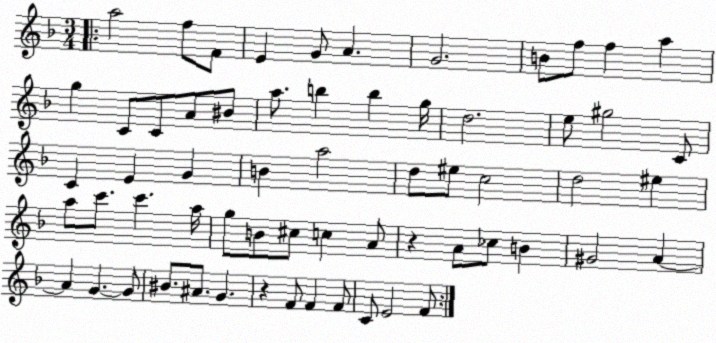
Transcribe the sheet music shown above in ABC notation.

X:1
T:
M:3/4
L:1/8
K:F
|: a4 f F | E2 G A3 | G6 | =B f f2 a2 |
g2 C C A ^B | a3/2 =b2 =b2 g/2 | d6 | e ^g4 C |
C2 E2 G2 | =B2 a4 | d ^e c4 | d4 ^e2 |
a c'3/2 c'3 a/2 | g =B ^c =c2 A | z2 A _c =B2 | ^G4 A2- |
A2 G3- G | ^B3/2 ^A3/2 G3 | z2 F F2 F | C E4 F :|